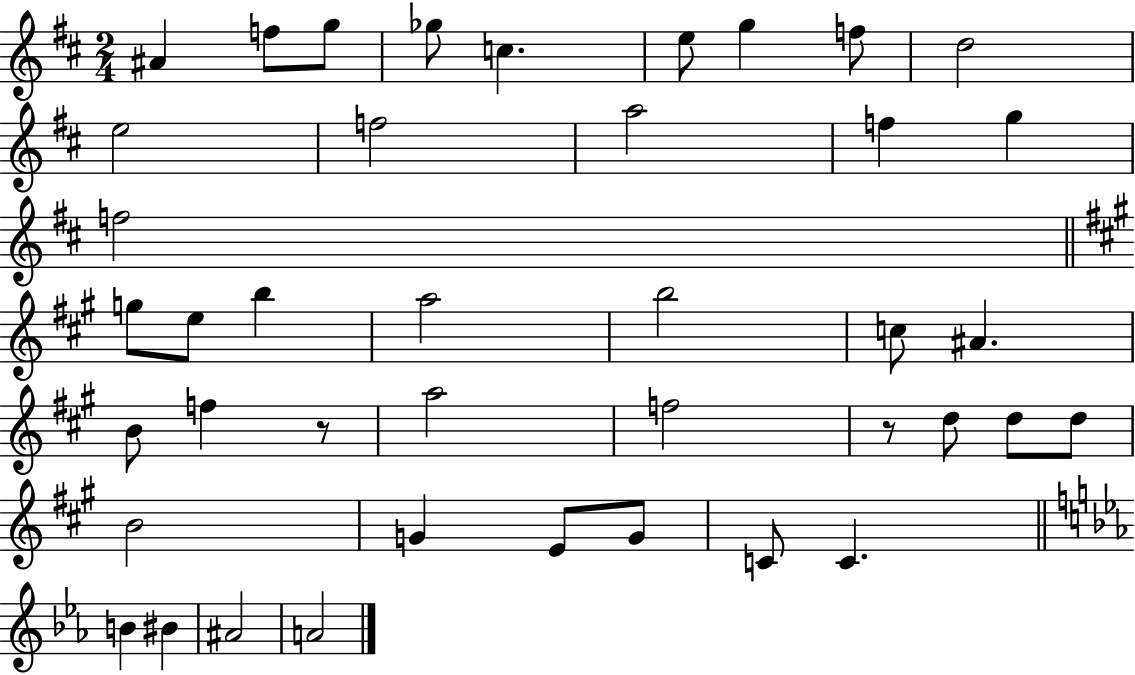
A#4/q F5/e G5/e Gb5/e C5/q. E5/e G5/q F5/e D5/h E5/h F5/h A5/h F5/q G5/q F5/h G5/e E5/e B5/q A5/h B5/h C5/e A#4/q. B4/e F5/q R/e A5/h F5/h R/e D5/e D5/e D5/e B4/h G4/q E4/e G4/e C4/e C4/q. B4/q B#4/q A#4/h A4/h